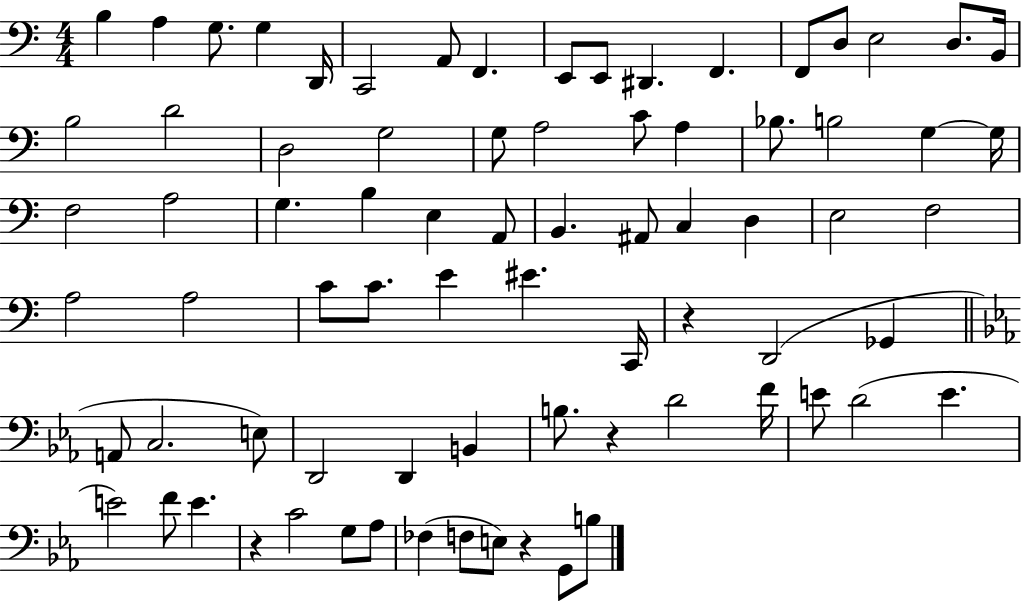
B3/q A3/q G3/e. G3/q D2/s C2/h A2/e F2/q. E2/e E2/e D#2/q. F2/q. F2/e D3/e E3/h D3/e. B2/s B3/h D4/h D3/h G3/h G3/e A3/h C4/e A3/q Bb3/e. B3/h G3/q G3/s F3/h A3/h G3/q. B3/q E3/q A2/e B2/q. A#2/e C3/q D3/q E3/h F3/h A3/h A3/h C4/e C4/e. E4/q E#4/q. C2/s R/q D2/h Gb2/q A2/e C3/h. E3/e D2/h D2/q B2/q B3/e. R/q D4/h F4/s E4/e D4/h E4/q. E4/h F4/e E4/q. R/q C4/h G3/e Ab3/e Fb3/q F3/e E3/e R/q G2/e B3/e